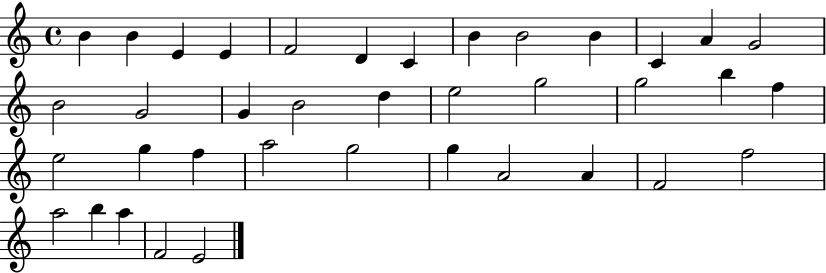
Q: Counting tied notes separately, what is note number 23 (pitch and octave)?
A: F5